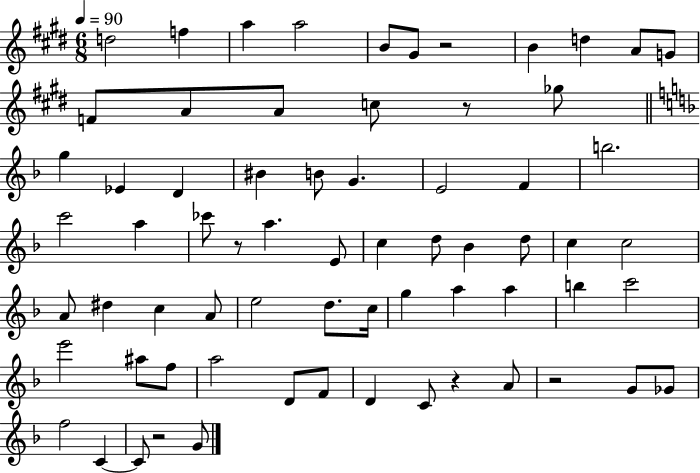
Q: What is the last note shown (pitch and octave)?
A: G4